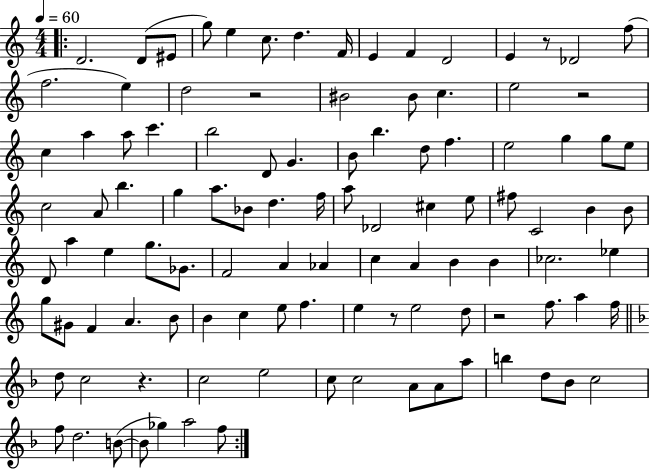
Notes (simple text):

D4/h. D4/e E#4/e G5/e E5/q C5/e. D5/q. F4/s E4/q F4/q D4/h E4/q R/e Db4/h F5/e F5/h. E5/q D5/h R/h B#4/h B#4/e C5/q. E5/h R/h C5/q A5/q A5/e C6/q. B5/h D4/e G4/q. B4/e B5/q. D5/e F5/q. E5/h G5/q G5/e E5/e C5/h A4/e B5/q. G5/q A5/e. Bb4/e D5/q. F5/s A5/e Db4/h C#5/q E5/e F#5/e C4/h B4/q B4/e D4/e A5/q E5/q G5/e. Gb4/e. F4/h A4/q Ab4/q C5/q A4/q B4/q B4/q Cb5/h. Eb5/q G5/e G#4/e F4/q A4/q. B4/e B4/q C5/q E5/e F5/q. E5/q R/e E5/h D5/e R/h F5/e. A5/q F5/s D5/e C5/h R/q. C5/h E5/h C5/e C5/h A4/e A4/e A5/e B5/q D5/e Bb4/e C5/h F5/e D5/h. B4/e B4/e Gb5/q A5/h F5/e